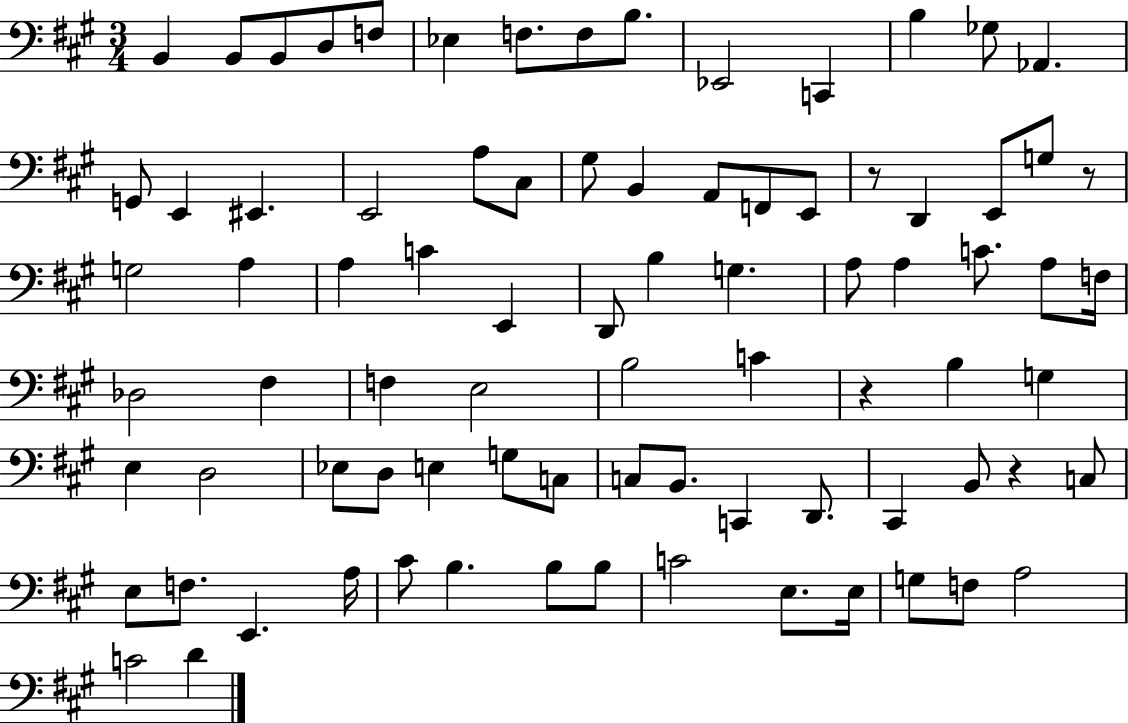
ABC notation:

X:1
T:
M:3/4
L:1/8
K:A clef=bass
B,,2 B,, B,, D, =F, | _E,2 =F,3/2 =F, B,3/2 | _E,,4 =C,,2 | B,2 _G, _A,,3 |
=G,, E,,2 ^E,,3 | E,,4 A, C, | G, B,,2 A,, =F,, E,, | z D,,2 E,, =G, z |
=G,4 A,2 | A,2 =C2 E,,2 | D,, B,2 =G,3 | A, A,2 =C3/2 A, =F,/2 |
_D,4 F,2 | =F,2 E,4 | B,4 =C2 | z2 B,2 =G,2 |
E,2 D,4 | _E, D, =E,2 =G, =C, | =C, B,,3/2 =C,,2 D,,3/2 | C,,2 B,, z2 =C, |
E, =F,3/2 E,,3 A,/2 | C B,3 B, B, | =C4 E,3/2 E,/2 | =G, =F, A,4 |
=C4 D2 |]